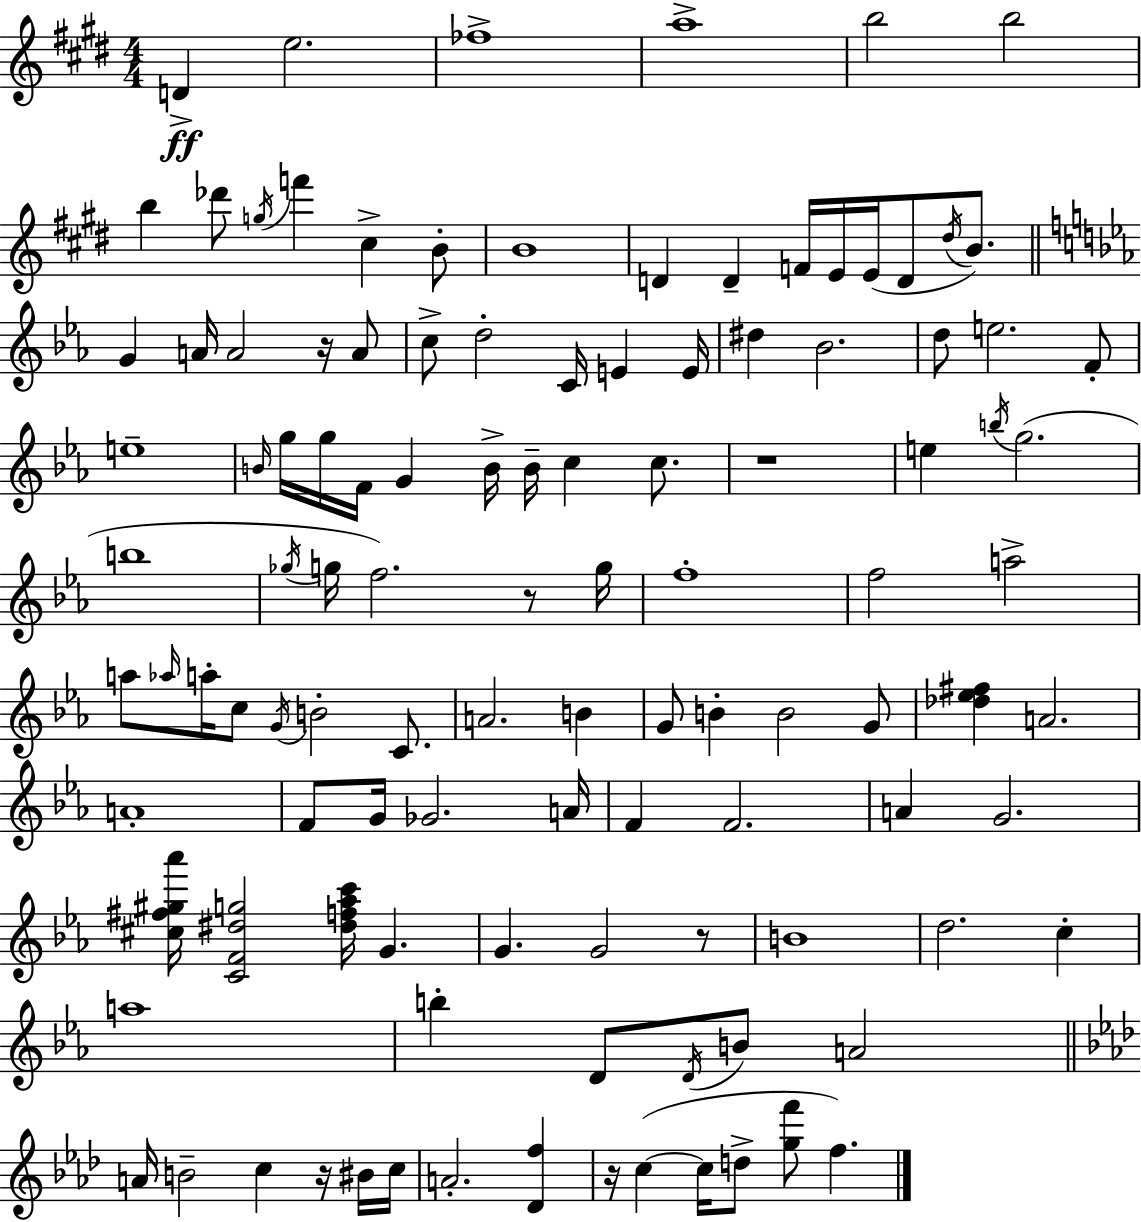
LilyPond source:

{
  \clef treble
  \numericTimeSignature
  \time 4/4
  \key e \major
  d'4->\ff e''2. | fes''1-> | a''1-> | b''2 b''2 | \break b''4 des'''8 \acciaccatura { g''16 } f'''4 cis''4-> b'8-. | b'1 | d'4 d'4-- f'16 e'16 e'16( d'8 \acciaccatura { dis''16 }) b'8. | \bar "||" \break \key c \minor g'4 a'16 a'2 r16 a'8 | c''8-> d''2-. c'16 e'4 e'16 | dis''4 bes'2. | d''8 e''2. f'8-. | \break e''1-- | \grace { b'16 } g''16 g''16 f'16 g'4 b'16-> b'16-- c''4 c''8. | r1 | e''4 \acciaccatura { b''16 }( g''2. | \break b''1 | \acciaccatura { ges''16 } g''16 f''2.) r8 g''16 | f''1-. | f''2 a''2-> | \break a''8 \grace { aes''16 } a''16-. c''8 \acciaccatura { g'16 } b'2-. c'8. | a'2. b'4 | g'8 b'4-. b'2 g'8 | <des'' ees'' fis''>4 a'2. | \break a'1-. | f'8 g'16 ges'2. a'16 | f'4 f'2. | a'4 g'2. | \break <cis'' fis'' gis'' aes'''>16 <c' f' dis'' g''>2 <dis'' f'' aes'' c'''>16 g'4. | g'4. g'2 r8 | b'1 | d''2. c''4-. | \break a''1 | b''4-. d'8 \acciaccatura { d'16 } b'8 a'2 | \bar "||" \break \key f \minor a'16 b'2-- c''4 r16 bis'16 c''16 | a'2.-. <des' f''>4 | r16 c''4~( c''16 d''8-> <g'' f'''>8 f''4.) | \bar "|."
}